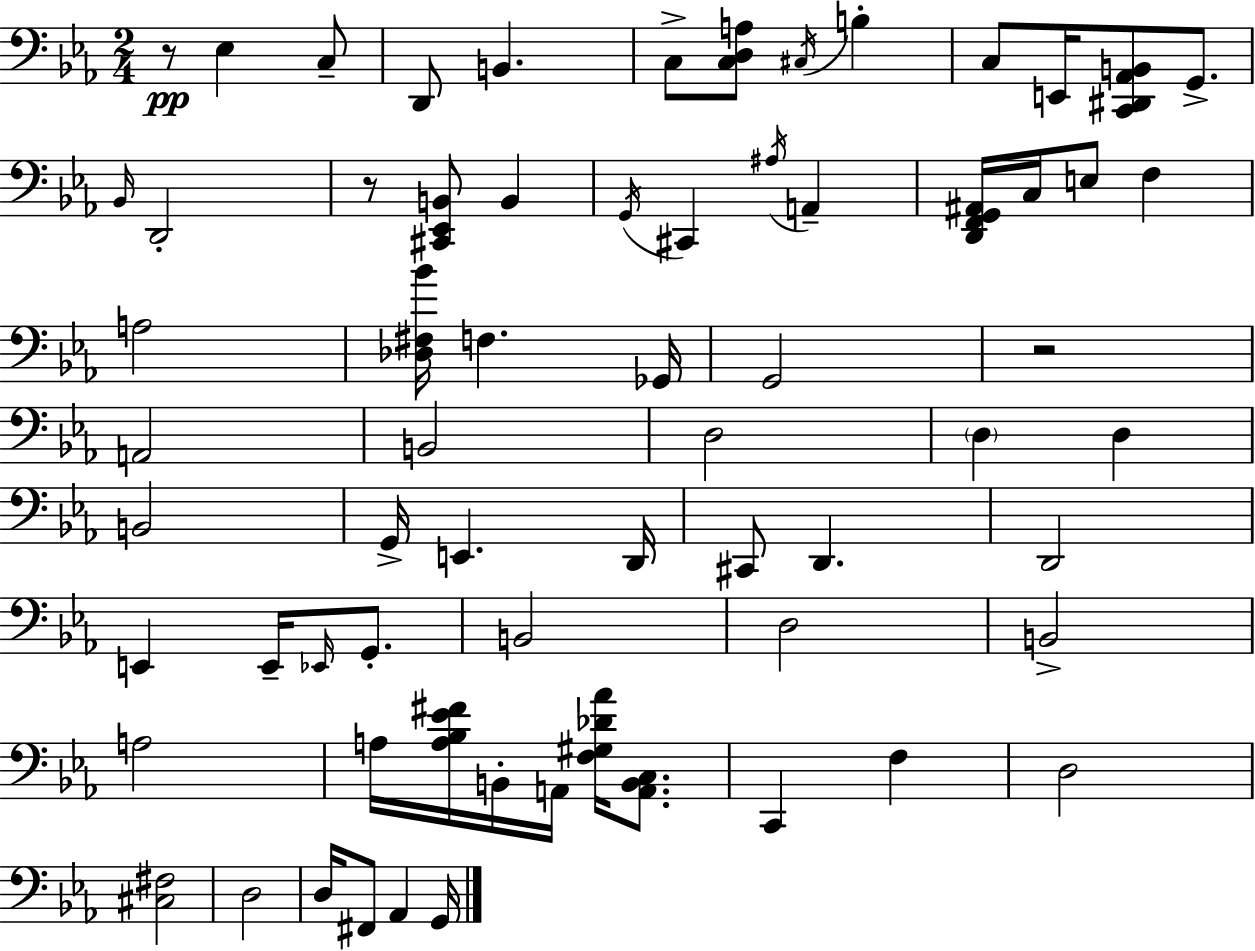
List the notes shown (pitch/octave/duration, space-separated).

R/e Eb3/q C3/e D2/e B2/q. C3/e [C3,D3,A3]/e {C#3/s} B3/q C3/e E2/s [C2,D#2,Ab2,B2]/e G2/e. {Bb2/s} D2/h R/e [C#2,Eb2,B2]/e B2/q {G2/s} C#2/q {A#3/s} A2/q [D2,F2,G2,A#2]/s C3/s E3/e F3/q A3/h [Db3,F#3,Bb4]/s F3/q. Gb2/s G2/h R/h A2/h B2/h D3/h D3/q D3/q B2/h G2/s E2/q. D2/s C#2/e D2/q. D2/h E2/q E2/s {Eb2/s} G2/e. B2/h D3/h B2/h A3/h A3/s [A3,Bb3,Eb4,F#4]/s B2/s A2/s [F3,G#3,Db4,Ab4]/s [A2,B2,C3]/e. C2/q F3/q D3/h [C#3,F#3]/h D3/h D3/s F#2/e Ab2/q G2/s